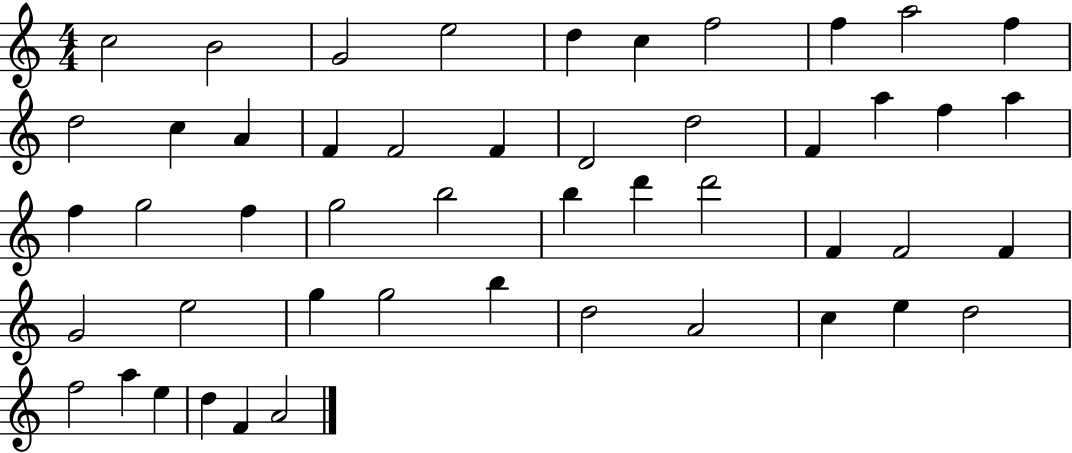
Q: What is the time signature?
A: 4/4